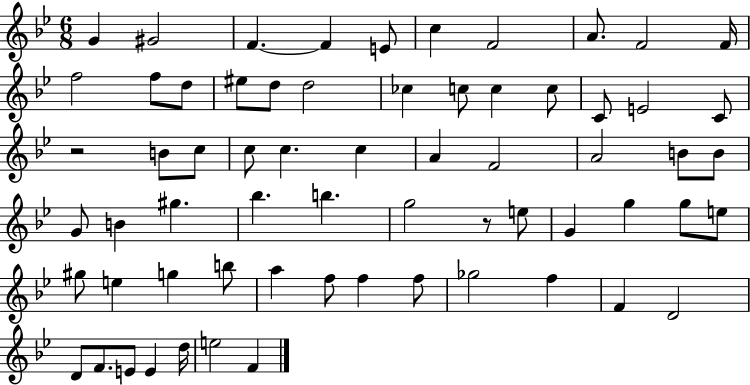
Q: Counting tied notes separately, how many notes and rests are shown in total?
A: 65